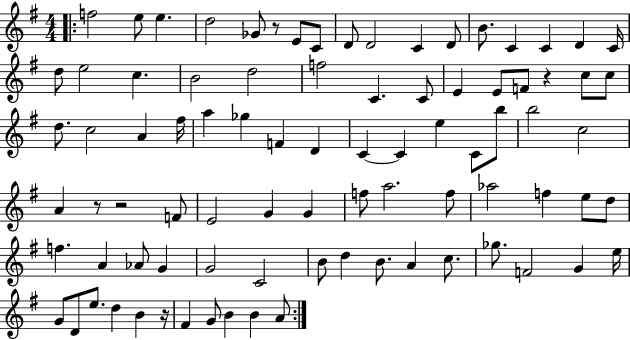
F5/h E5/e E5/q. D5/h Gb4/e R/e E4/e C4/e D4/e D4/h C4/q D4/e B4/e. C4/q C4/q D4/q C4/s D5/e E5/h C5/q. B4/h D5/h F5/h C4/q. C4/e E4/q E4/e F4/e R/q C5/e C5/e D5/e. C5/h A4/q F#5/s A5/q Gb5/q F4/q D4/q C4/q C4/q E5/q C4/e B5/e B5/h C5/h A4/q R/e R/h F4/e E4/h G4/q G4/q F5/e A5/h. F5/e Ab5/h F5/q E5/e D5/e F5/q. A4/q Ab4/e G4/q G4/h C4/h B4/e D5/q B4/e. A4/q C5/e. Gb5/e. F4/h G4/q E5/s G4/e D4/e E5/e. D5/q B4/q R/s F#4/q G4/e B4/q B4/q A4/e